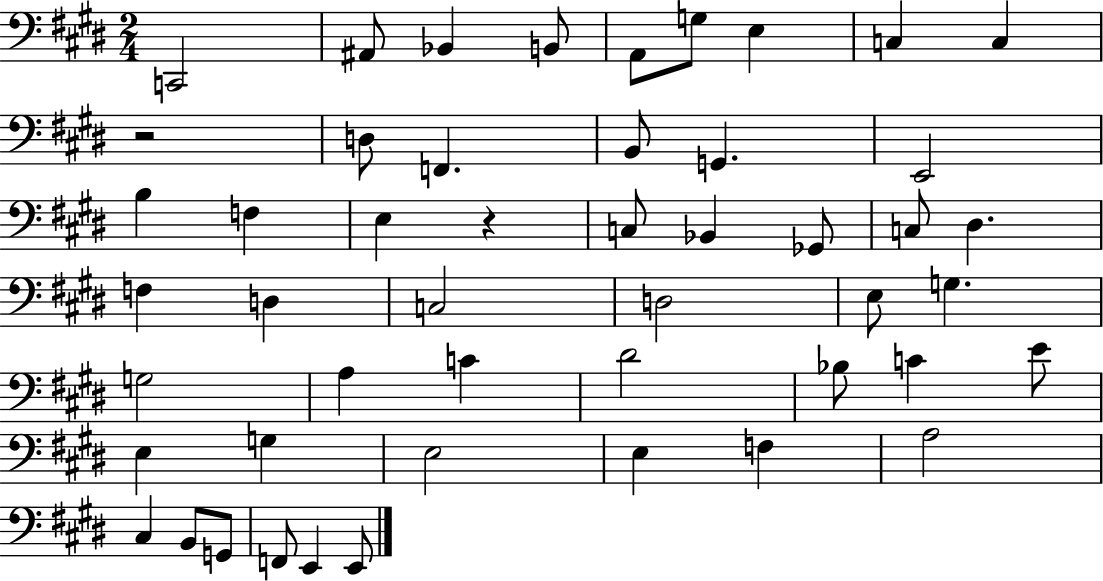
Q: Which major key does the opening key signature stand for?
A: E major